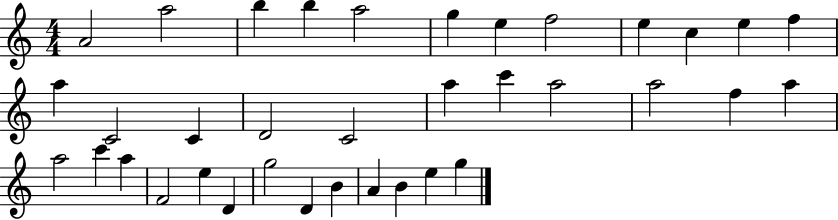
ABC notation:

X:1
T:
M:4/4
L:1/8
K:C
A4 a4 | b2 b2 a4 | g2 e2 f4 | e2 c2 e2 f2 |
a2 C4 C2 | D4 C4 | a2 c'2 a4 | a4 f2 a2 |
a4 c'2 a2 | F4 e2 D2 | g4 D2 B2 | A2 B2 e2 g2 |]